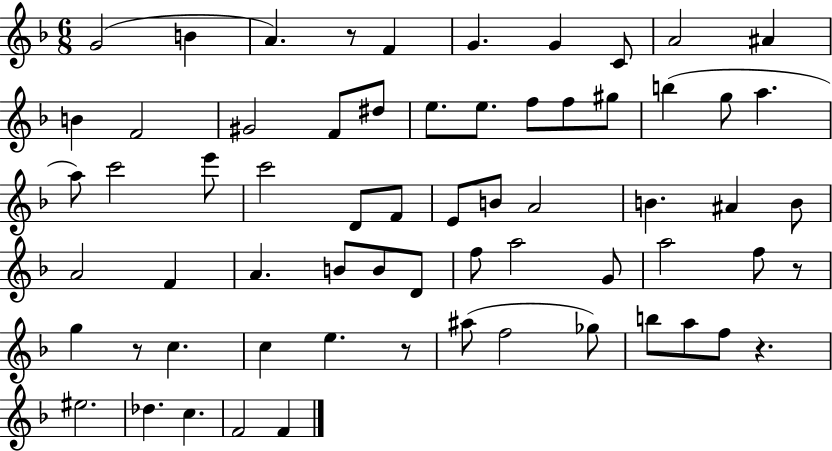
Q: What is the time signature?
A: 6/8